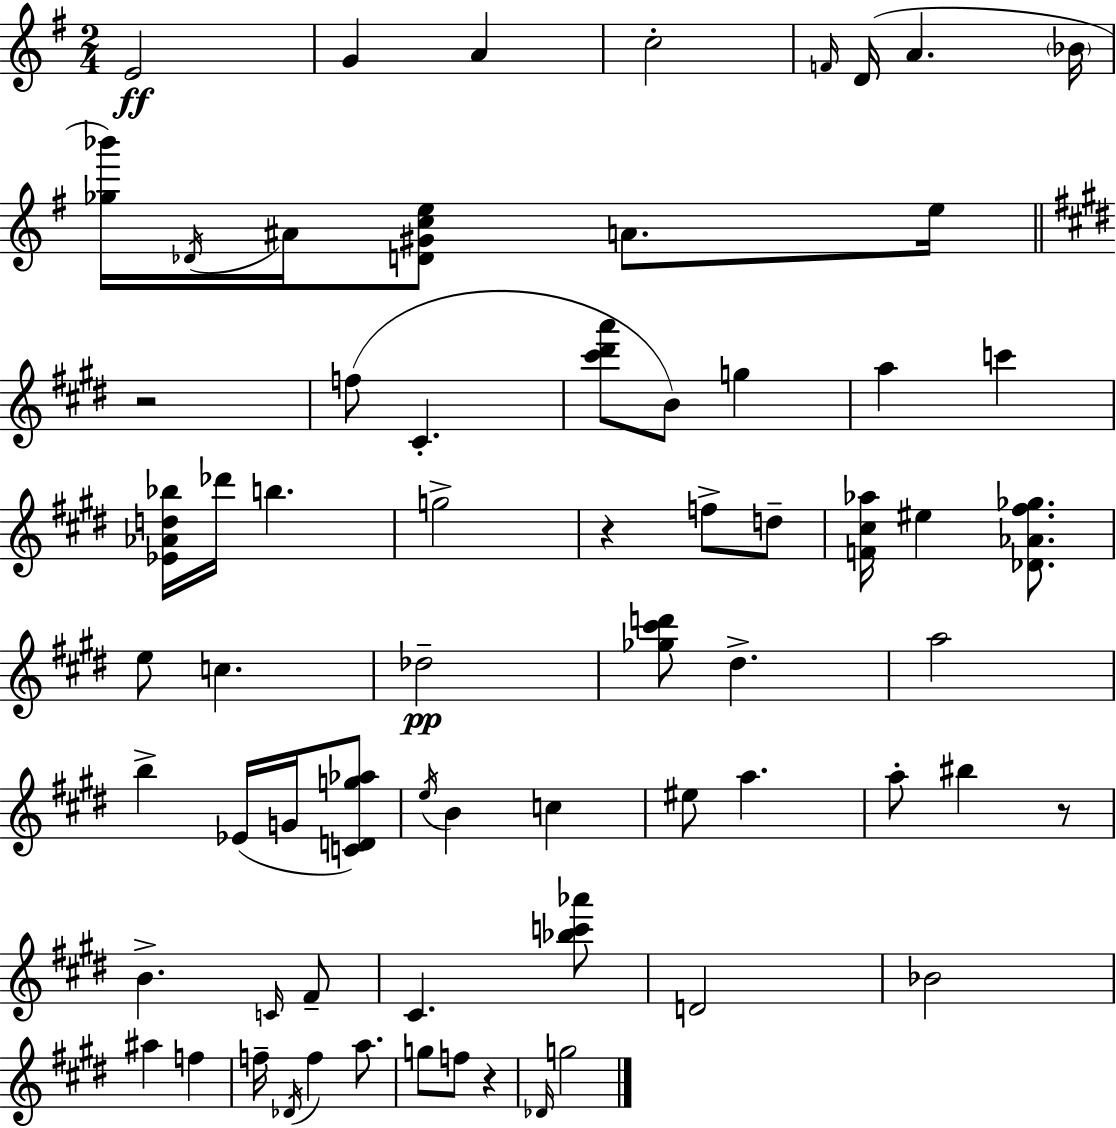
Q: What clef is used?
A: treble